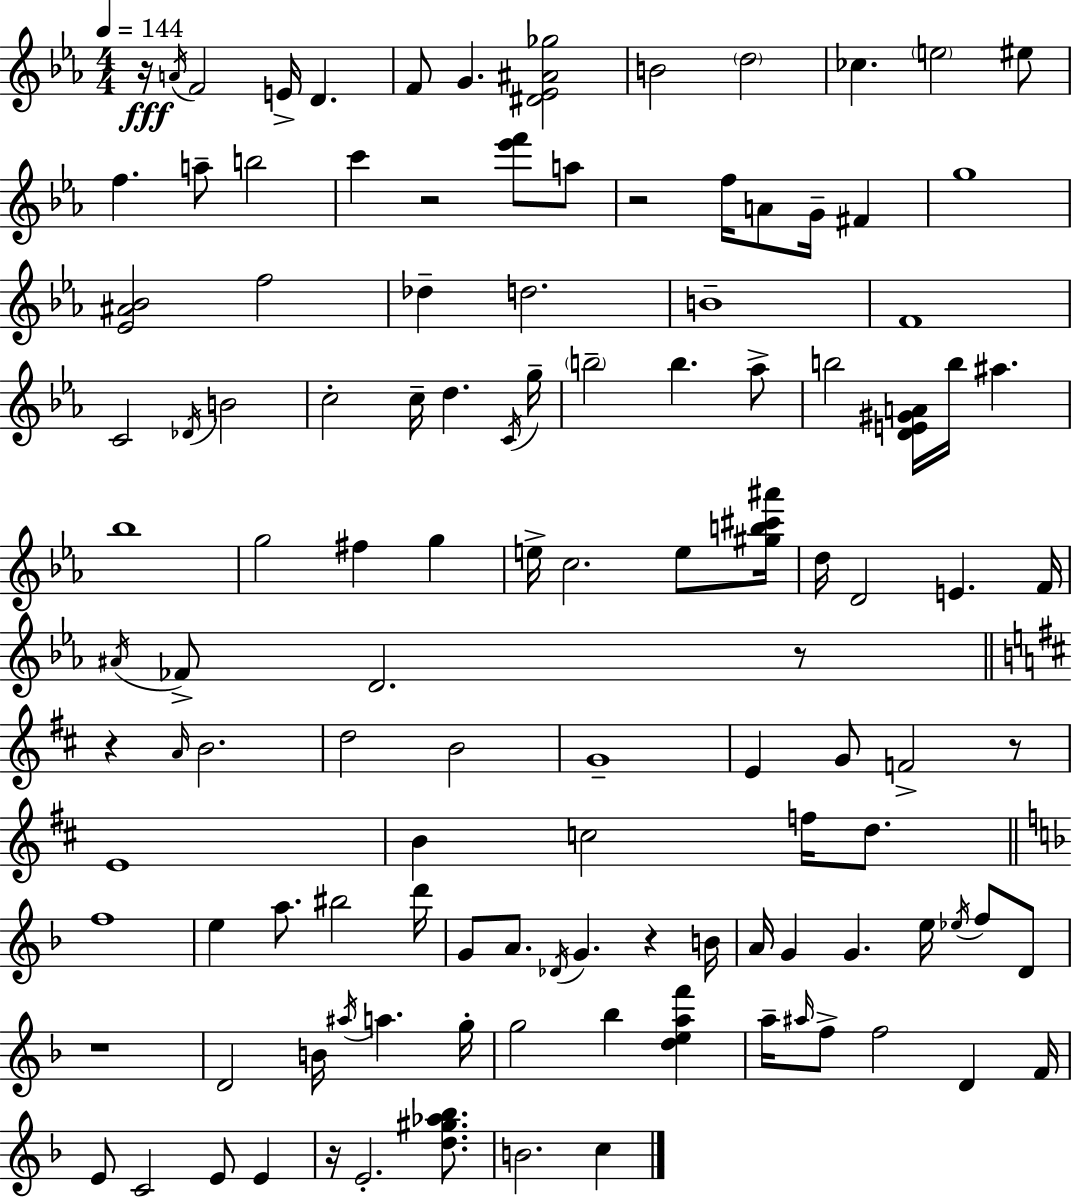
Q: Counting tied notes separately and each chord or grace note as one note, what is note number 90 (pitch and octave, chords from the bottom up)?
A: D4